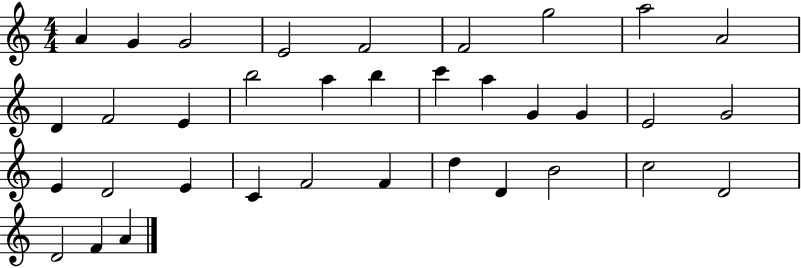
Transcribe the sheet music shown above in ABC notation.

X:1
T:
M:4/4
L:1/8
K:C
A2 G2 G4 | E4 F4 | F4 g4 | a4 A4 |
D2 F4 E2 | b4 a2 b2 | c'2 a2 G2 G2 | E4 G4 |
E2 D4 E2 | C2 F4 F2 | d2 D2 B4 | c4 D4 |
D4 F2 A2 |]